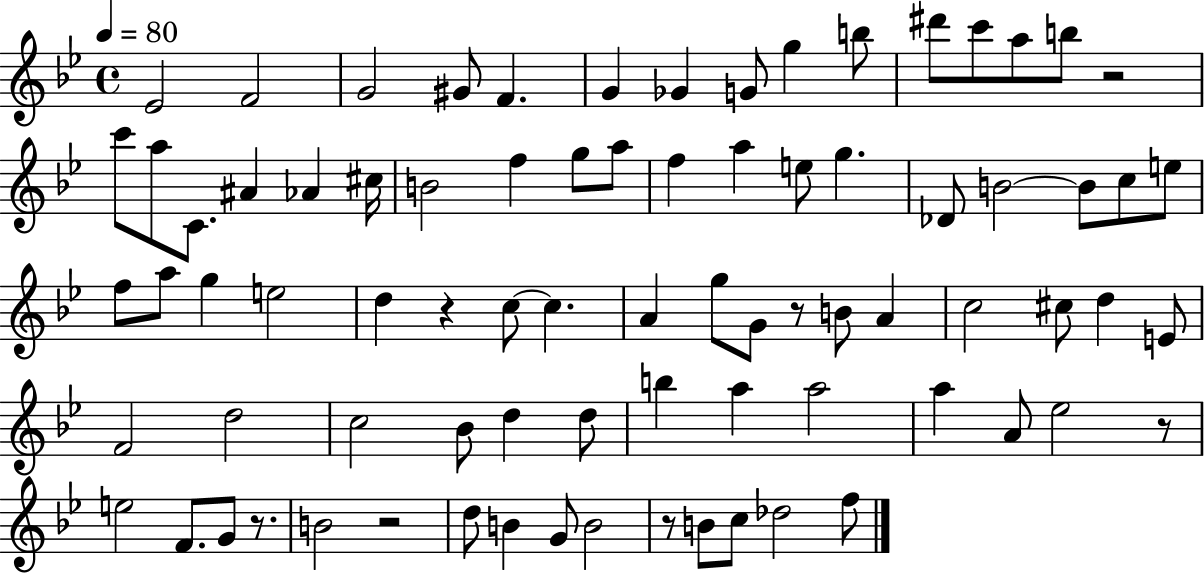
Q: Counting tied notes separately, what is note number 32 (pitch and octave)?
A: C5